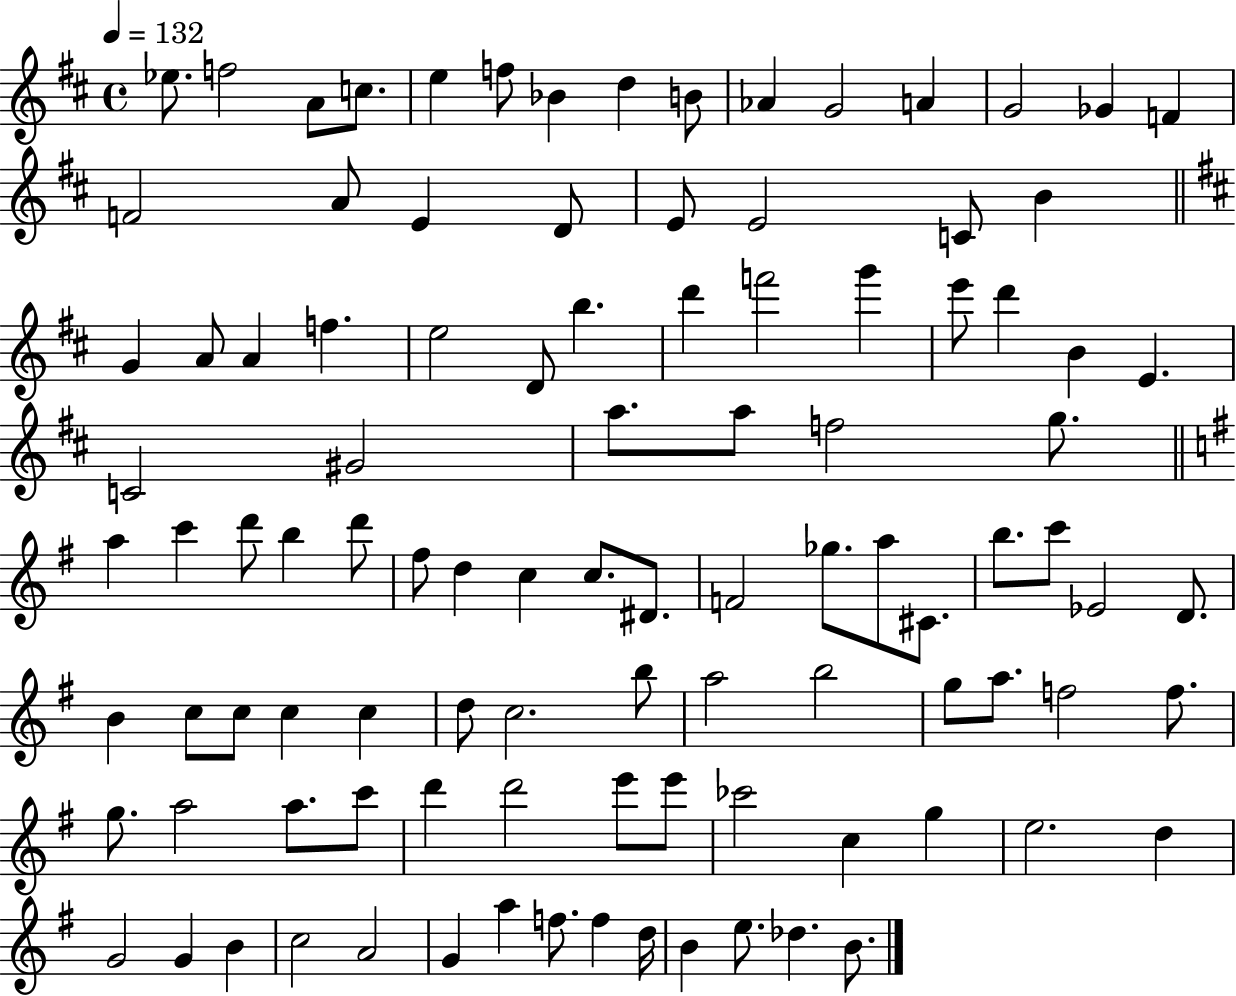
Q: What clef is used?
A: treble